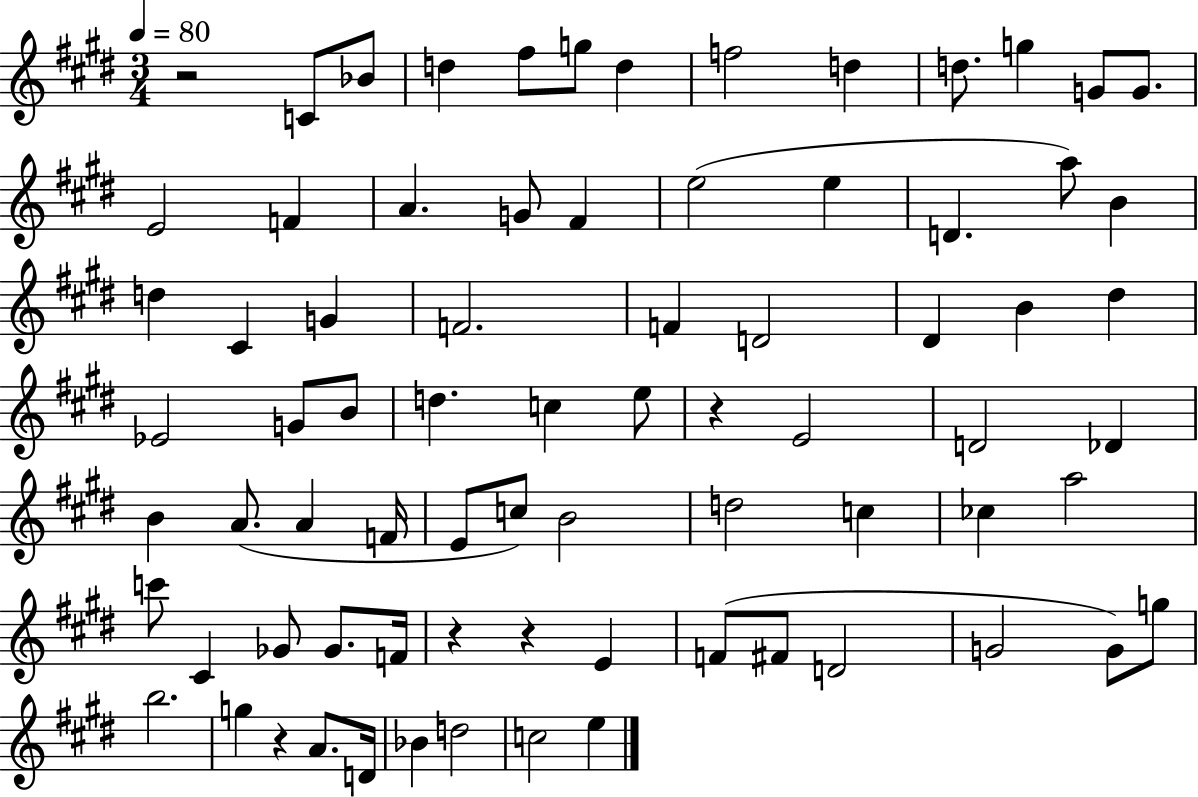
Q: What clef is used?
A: treble